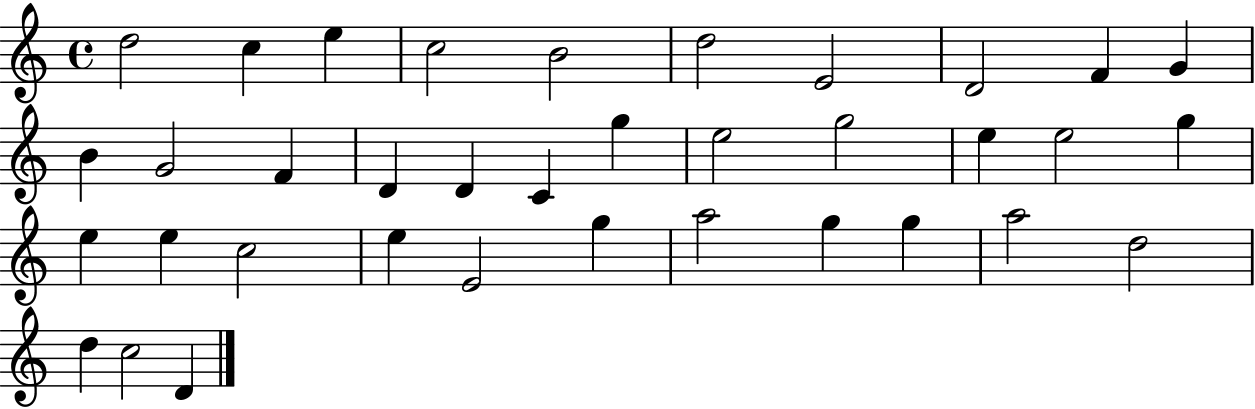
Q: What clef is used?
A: treble